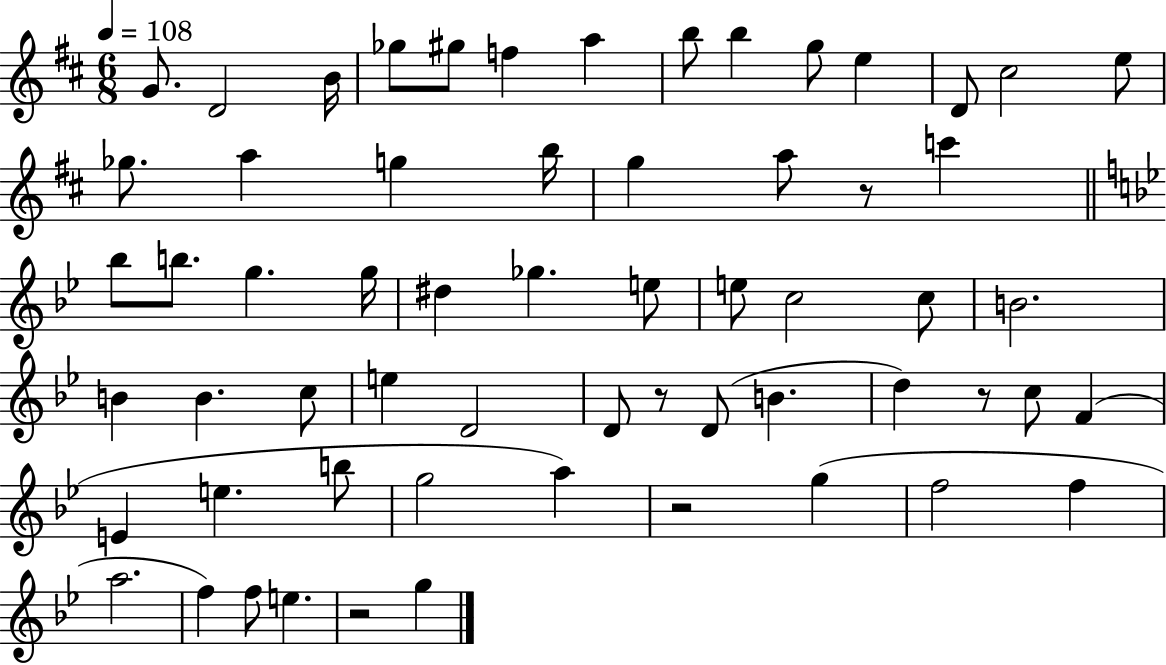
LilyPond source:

{
  \clef treble
  \numericTimeSignature
  \time 6/8
  \key d \major
  \tempo 4 = 108
  g'8. d'2 b'16 | ges''8 gis''8 f''4 a''4 | b''8 b''4 g''8 e''4 | d'8 cis''2 e''8 | \break ges''8. a''4 g''4 b''16 | g''4 a''8 r8 c'''4 | \bar "||" \break \key g \minor bes''8 b''8. g''4. g''16 | dis''4 ges''4. e''8 | e''8 c''2 c''8 | b'2. | \break b'4 b'4. c''8 | e''4 d'2 | d'8 r8 d'8( b'4. | d''4) r8 c''8 f'4( | \break e'4 e''4. b''8 | g''2 a''4) | r2 g''4( | f''2 f''4 | \break a''2. | f''4) f''8 e''4. | r2 g''4 | \bar "|."
}